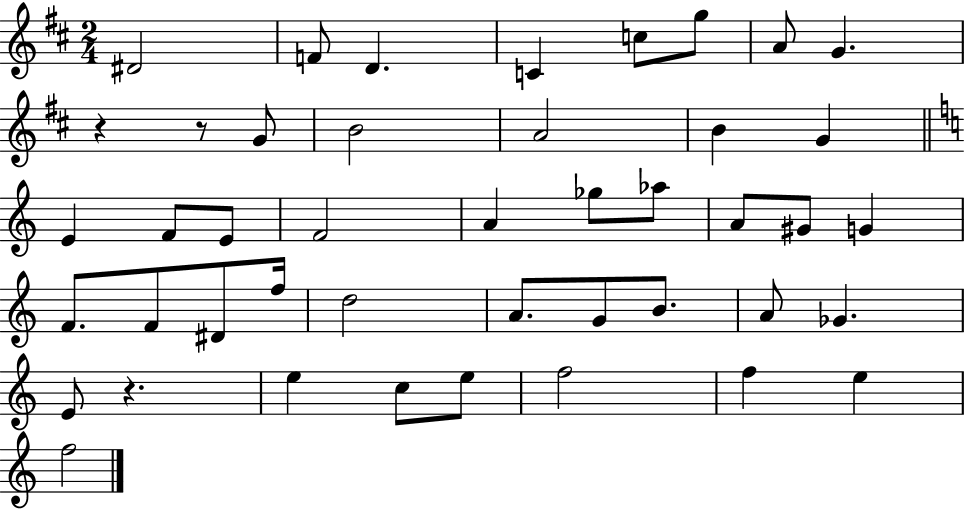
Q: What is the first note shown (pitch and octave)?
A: D#4